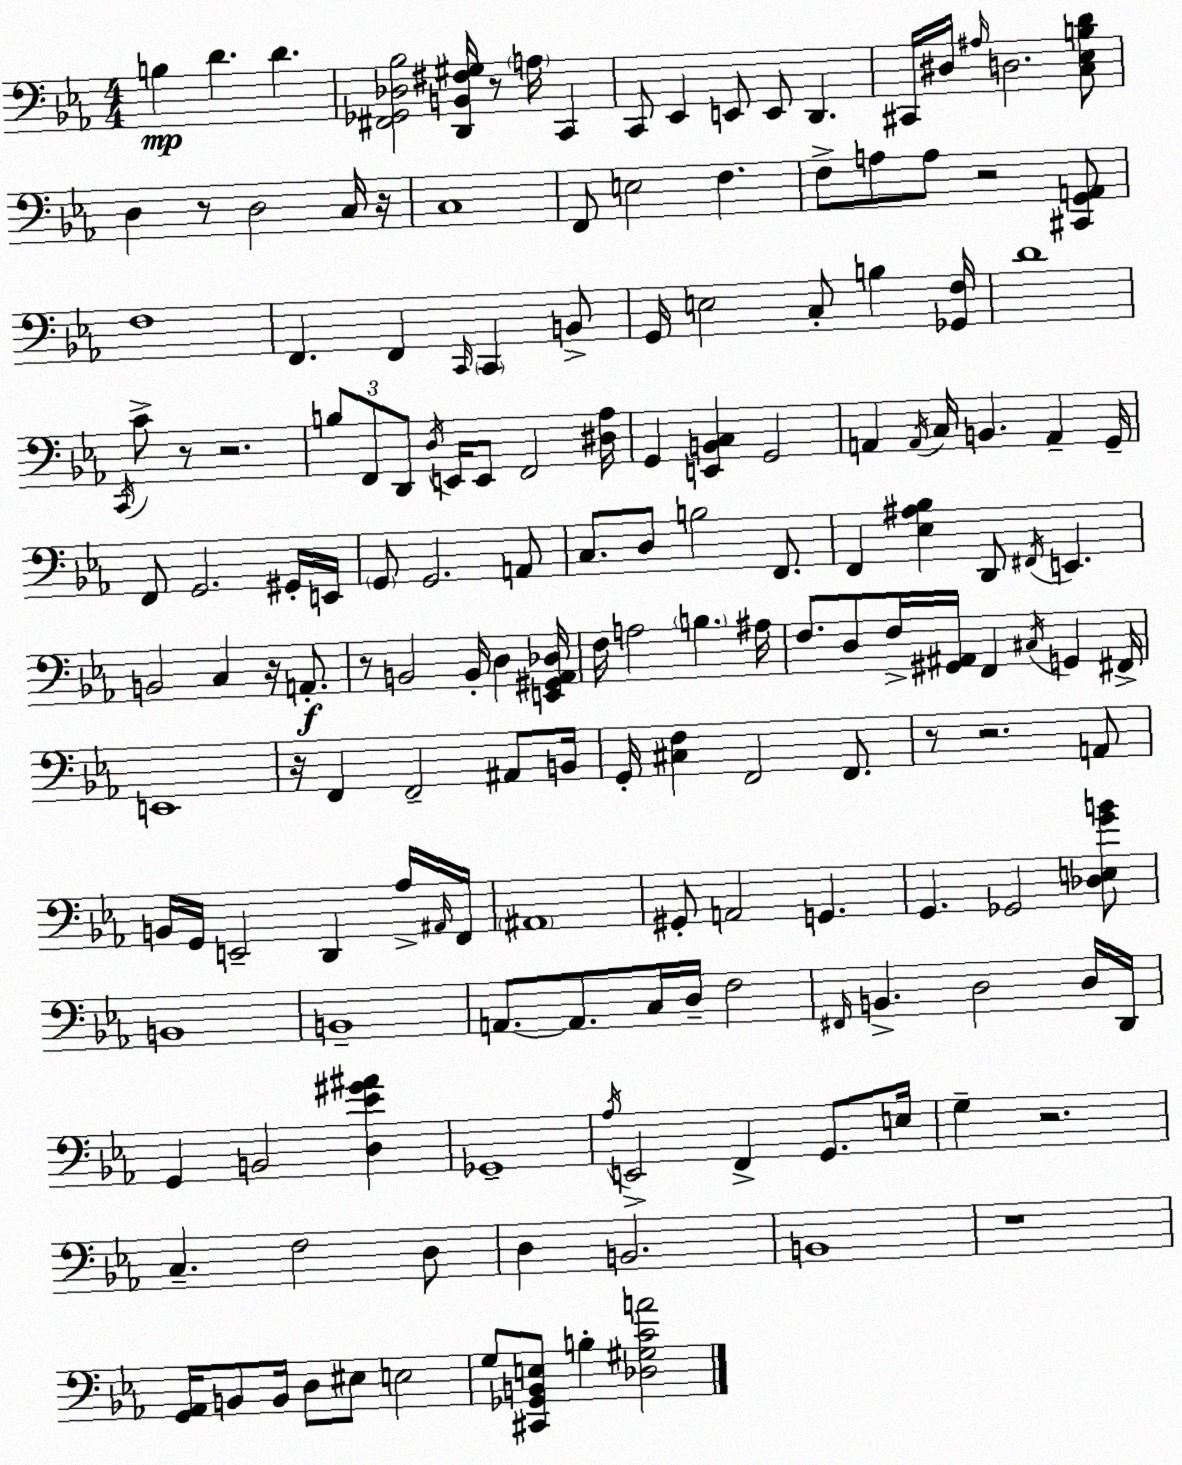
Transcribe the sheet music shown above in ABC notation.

X:1
T:
M:4/4
L:1/8
K:Cm clef=bass
!mp!=B,2 D3 D3 | [^F,,_G,,_D,B,]4 [=D,,=B,,^F,^G,]/2 z =A,/2 C,,2 | C,, E,,2 =E,, =E,, D,,3 | ^C,,/2 ^D,/2 {^A,/2} =D,6 [=C,E,=B,=D] |
D,2 z D,4 C,/2 z/2 | C,8 | F,, =E,4 F,3 | !accent!F, =A, =A, z4 [^C,,G,,=A,,] |
F,8 | F,,3 F,,2 {C,,/2} C,,2 !accent!=B,, | G,,/2 =E,4 .C, =B,2 [_G,,F,]/2 | D8 |
{/C,,/2} !accent!C z z6 | (3=B, F,, D,, {/D,/2} =E,,/2 =E,, F,,4 [^D,A,]/2 | G,,2 [=E,,=B,,C,]2 G,,4 | =A,,2 {/=A,,/2} C,/2 =B,,3 !tenuto!=A,,2 !tenuto!G,,/2 |
F,, G,,6 .^G,,/2 =E,,/2 | G,, G,,6 =A,, | C,3/2 D, =B,4 F,,3/2 | F,,2 [E,^A,B,]2 D,, {/^F,,/2} =E,,3 |
=B,,4 C,2 z/2 !f!.=A,,3/2 | z =B,,4 .=B,,/2 D,2 [=E,,^G,,A,,_D,]/2 | F,/2 =A,4 =B,3 ^A,/2 | F,3/2 D, !accent!F,/2 [^G,,^A,,]/2 F,,2 {/^C,/2} =G,,2 !accent!^F,,/2 |
=E,,8 | z/2 F,,2 !tenuto!F,,4 ^A,, =B,,/2 | .G,,/2 [^C,F,]2 F,,4 F,,3/2 | z z6 =A,, |
=B,,/2 G,,/2 !tenuto!=E,,4 D,,2 !accent!A,/2 {^A,,/2} F,,/2 | ^A,,8 | .^G,, =A,,4 =G,,3 | G,,3 _G,,4 [_D,=E,=G=B] |
=B,,8 | !tenuto!=B,,8 | =A,,3/2- =A,,3/2 C,/2 !tenuto!D,/2 F,4 | {^F,,/2} !accent!=B,,3 D,4 D,/2 D,,/2 |
G,,2 =B,,4 [D,E^G^A]2 | !tenuto!_G,,8 | {/A,/2} !accent!=E,,4 !accent!F,,2 G,,3/2 =E,/2 | !tenuto!G,2 z6 |
!tenuto!C,3 F,4 D, | D,2 =B,,6 | =B,,8 | z8 |
[G,,A,,]/2 =B,, =B,,/2 D, ^E, =E,4 | G, [^C,,_G,,=B,,=E,] .=B,2 [_D,^G,=C=A]4 |]